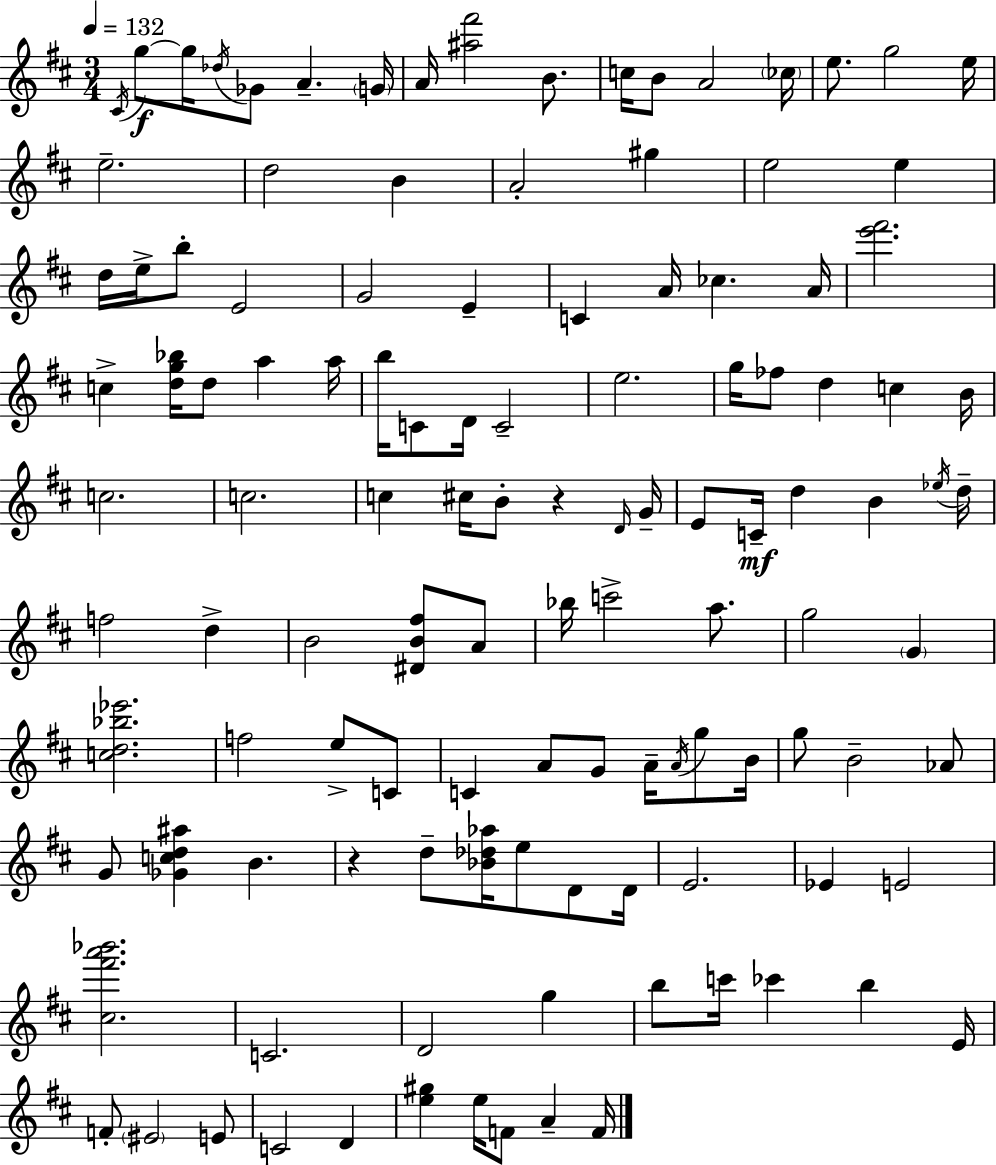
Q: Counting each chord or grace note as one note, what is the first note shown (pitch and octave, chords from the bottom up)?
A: C#4